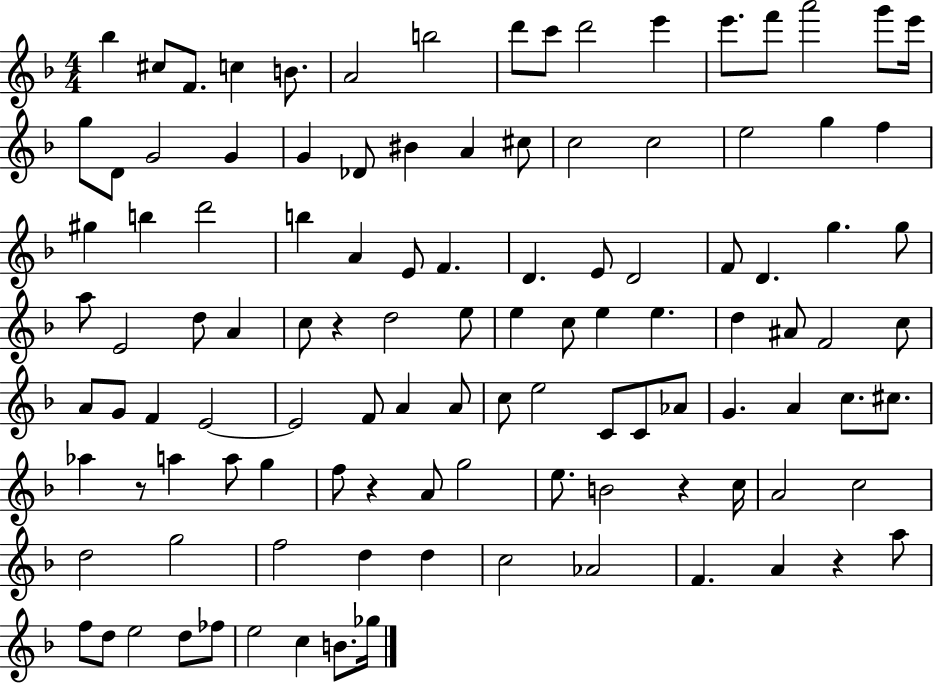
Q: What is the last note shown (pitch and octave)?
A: Gb5